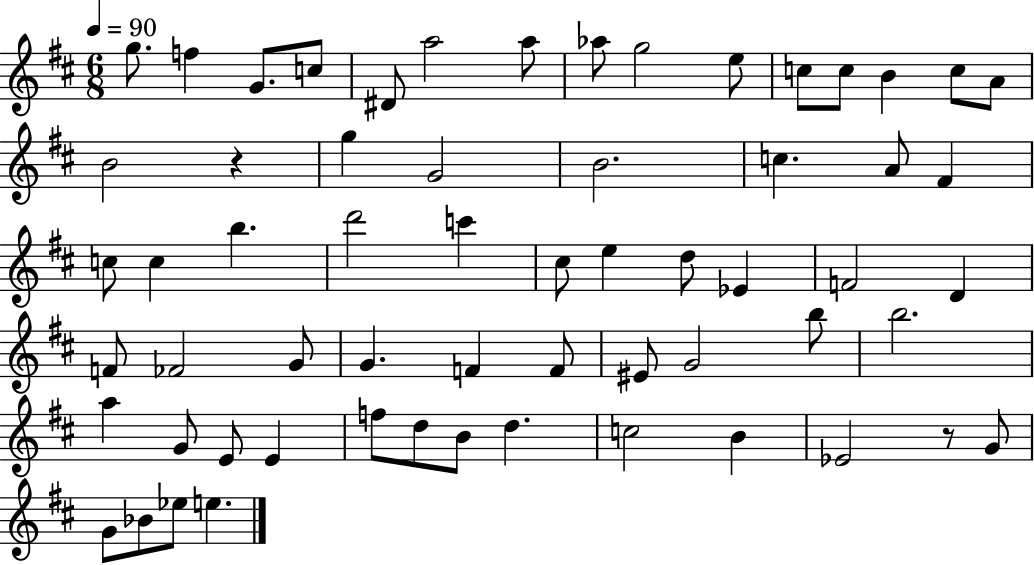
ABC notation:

X:1
T:
M:6/8
L:1/8
Q:1/4=90
K:D
g3/2 =f2 G3/2 =c | ^D a4 a | _a g4 e | =c =c B2 =c A |
B4 z2 | g2 G4 | B6 | =c3 A F2 |
=c =c2 b3 | d'4 =c'2 | c e2 d _E2 | =F4 D2 |
=F _F4 G | G3 =F2 =F | ^E G4 b | b6 |
a2 G E E2 | =f d B d3 | =c4 B2 | _E4 z G |
G _B _e =e3 |]